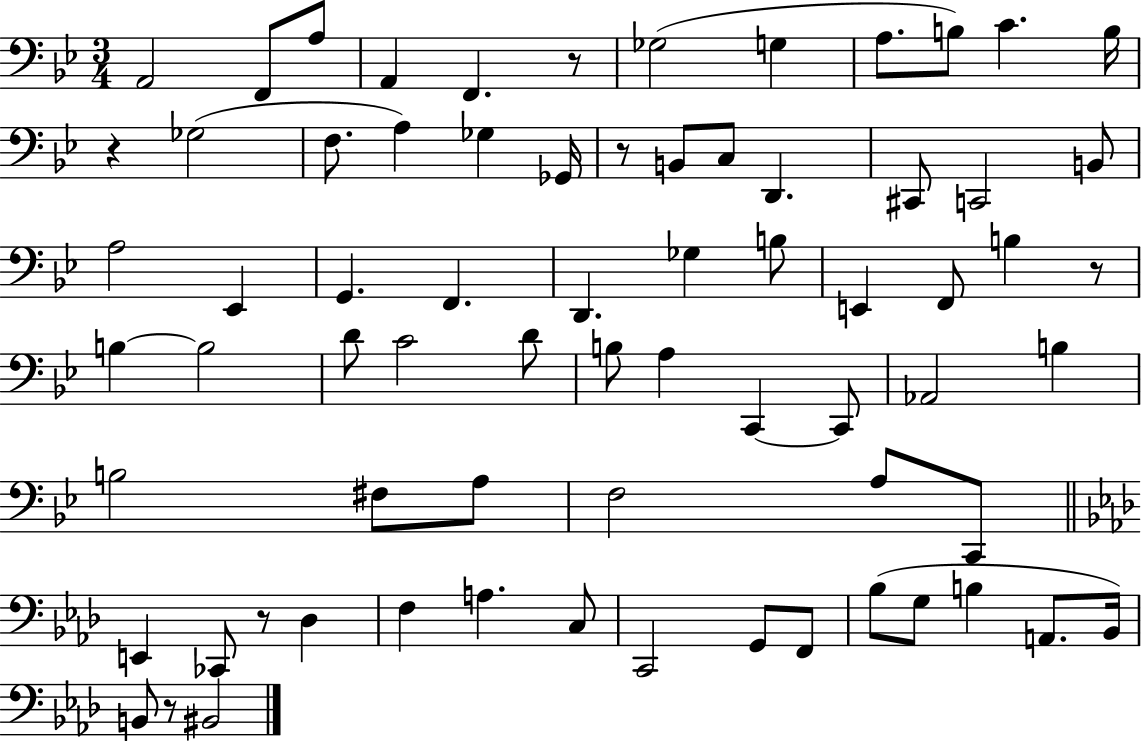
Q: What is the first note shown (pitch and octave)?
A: A2